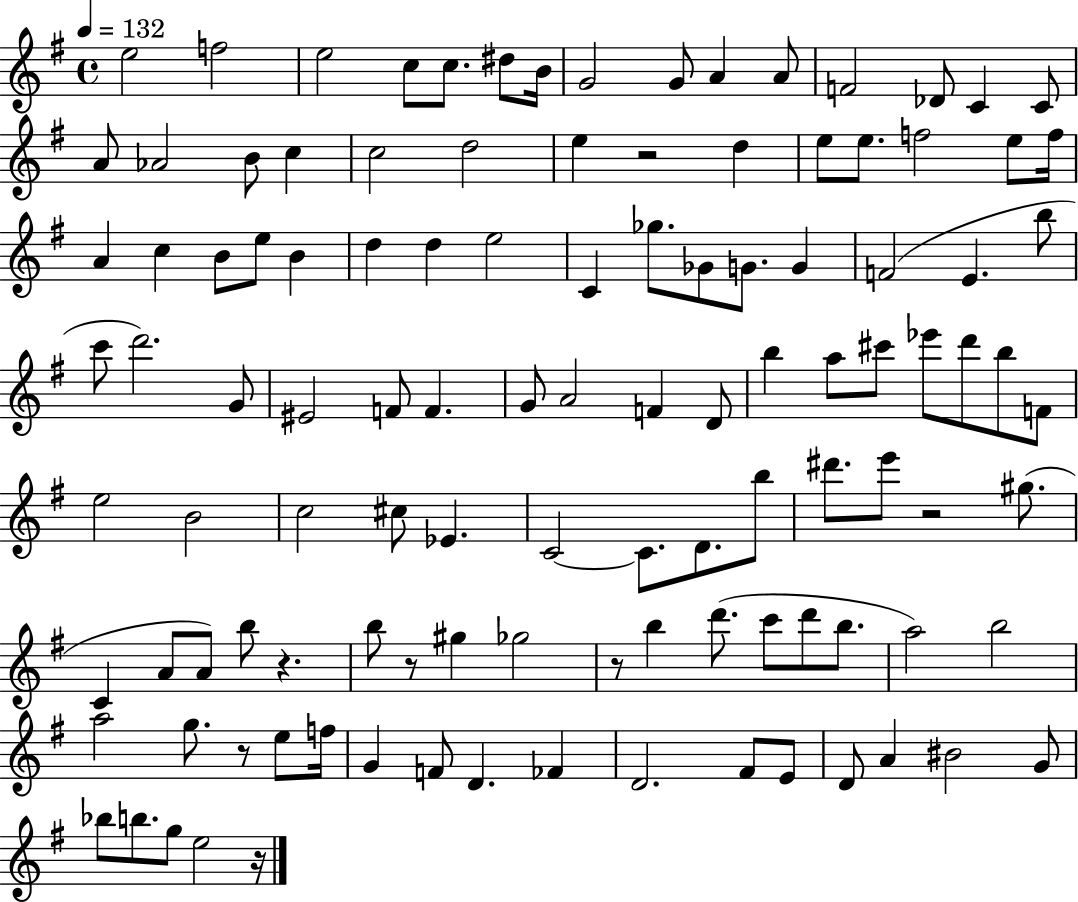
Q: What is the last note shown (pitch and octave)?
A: E5